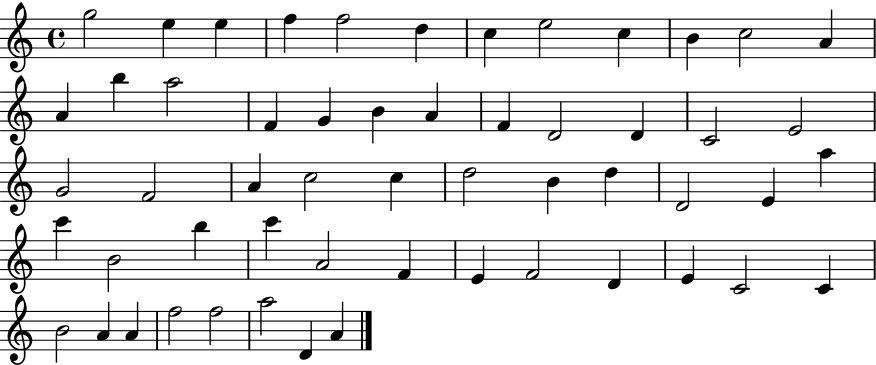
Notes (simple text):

G5/h E5/q E5/q F5/q F5/h D5/q C5/q E5/h C5/q B4/q C5/h A4/q A4/q B5/q A5/h F4/q G4/q B4/q A4/q F4/q D4/h D4/q C4/h E4/h G4/h F4/h A4/q C5/h C5/q D5/h B4/q D5/q D4/h E4/q A5/q C6/q B4/h B5/q C6/q A4/h F4/q E4/q F4/h D4/q E4/q C4/h C4/q B4/h A4/q A4/q F5/h F5/h A5/h D4/q A4/q